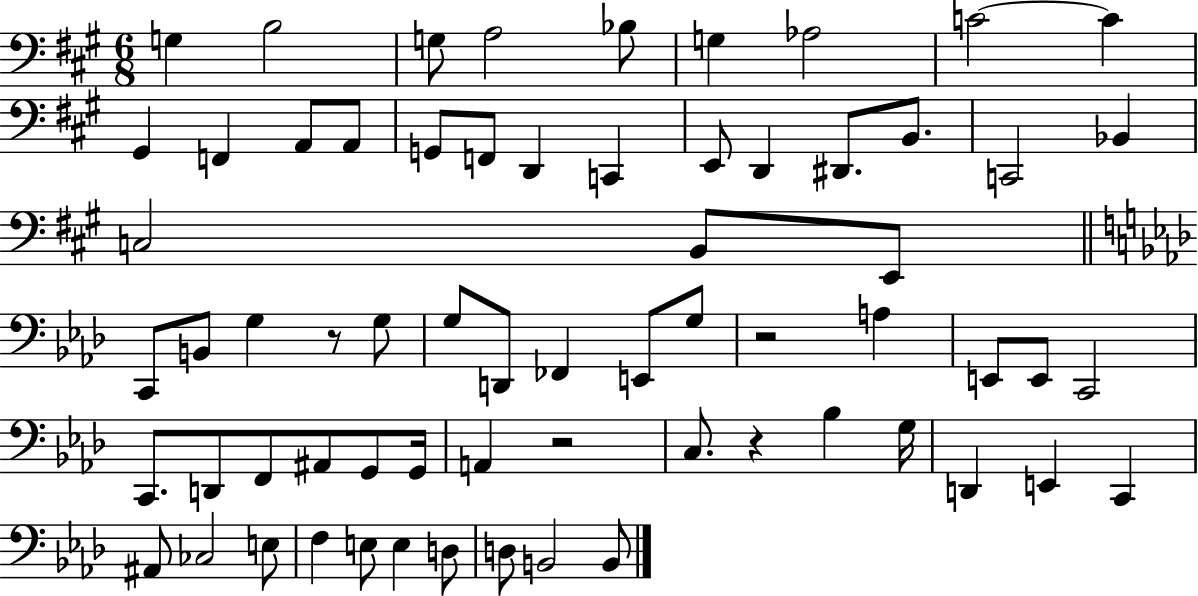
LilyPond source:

{
  \clef bass
  \numericTimeSignature
  \time 6/8
  \key a \major
  g4 b2 | g8 a2 bes8 | g4 aes2 | c'2~ c'4 | \break gis,4 f,4 a,8 a,8 | g,8 f,8 d,4 c,4 | e,8 d,4 dis,8. b,8. | c,2 bes,4 | \break c2 b,8 e,8 | \bar "||" \break \key aes \major c,8 b,8 g4 r8 g8 | g8 d,8 fes,4 e,8 g8 | r2 a4 | e,8 e,8 c,2 | \break c,8. d,8 f,8 ais,8 g,8 g,16 | a,4 r2 | c8. r4 bes4 g16 | d,4 e,4 c,4 | \break ais,8 ces2 e8 | f4 e8 e4 d8 | d8 b,2 b,8 | \bar "|."
}